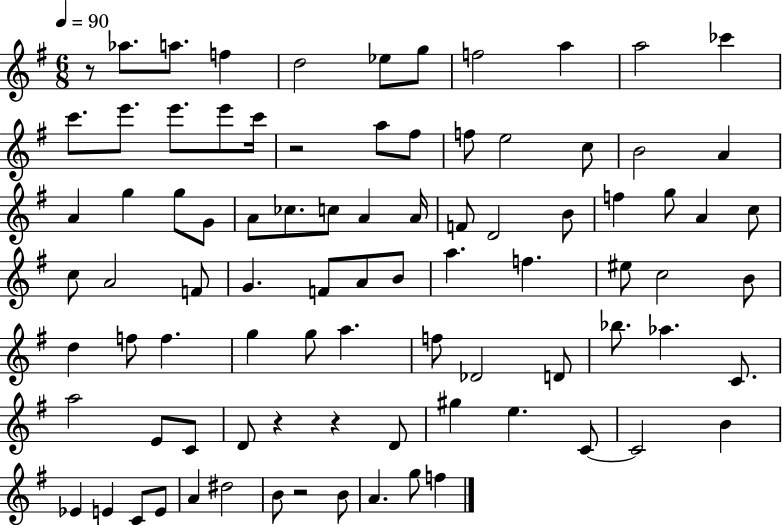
X:1
T:
M:6/8
L:1/8
Q:1/4=90
K:G
z _a3/2 =a3/2 =f2 | d4 _e g | =f4 a2 | a4 _c'2 |
c'3/2 e'3/2 e'3/2 e' c'/2 | z4 a f | =f e4 c | B4 A2 |
A2 g2 g G | A _c3/2 =c A2 A/2 | =F D4 B | =f2 g A2 c |
c A4 =F | G3 =F A B | a3 =f3 | ^e c4 B |
d2 =f =f3 | g2 g a3 | =f _D4 =D | _b3/2 _a3 C3/2 |
a4 E C | D z2 z2 D | ^g2 e3 C- | C4 B2 |
_E2 =E2 C =E | A2 ^d4 | B z4 B | A3 g =f2 |]